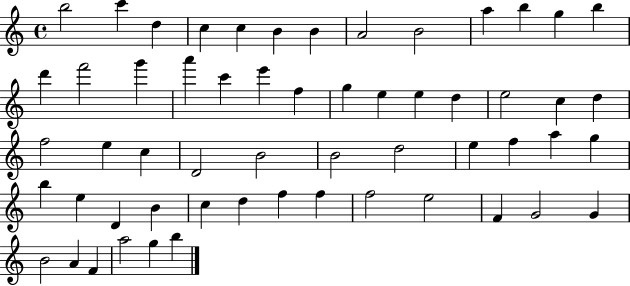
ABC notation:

X:1
T:
M:C
L:1/8
K:C
b4 c'2 d2 | c2 c2 B2 B2 | A4 B4 | a2 b2 g2 b2 |
d'2 f'4 g'2 | a'2 c'2 e'2 f2 | g2 e2 e2 d2 | e4 c2 d2 |
f4 e2 c2 | D4 B4 | B4 d4 | e2 f2 a2 g2 |
b2 e2 D2 B2 | c2 d2 f2 f2 | f4 e4 | F2 G4 G2 |
B4 A2 F2 | a4 g2 b2 |]